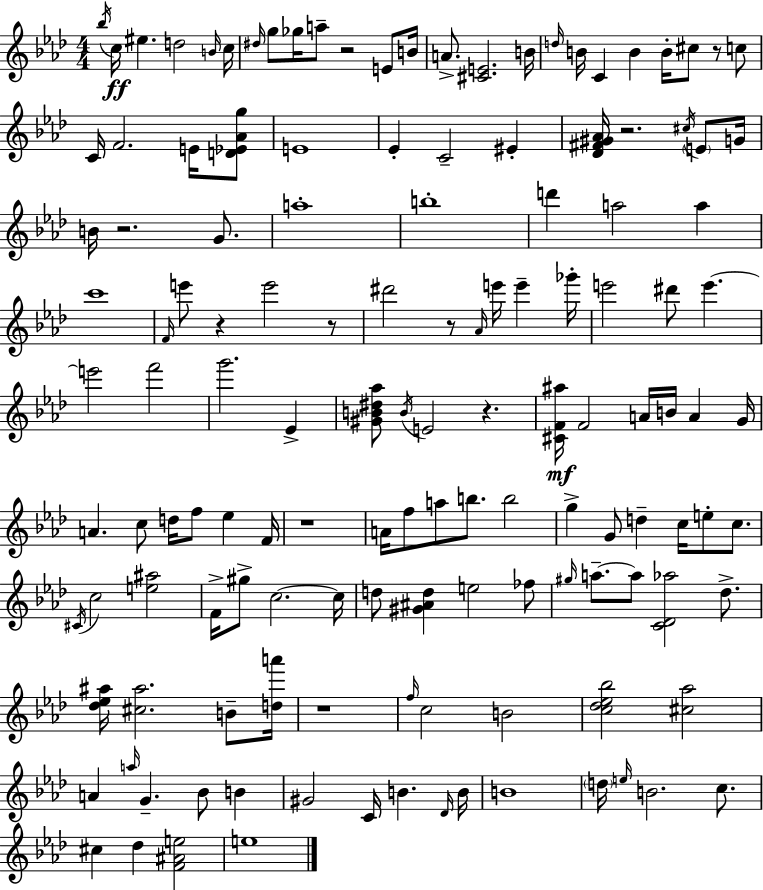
X:1
T:
M:4/4
L:1/8
K:Ab
{/b/2} !ff!c/2 ^e3 =d4 {=B/2} c/2 | {^d/2} g _g/2 !tenuto!=a z4 =E =B/2 | !accent!=A3/2 [^C=E]6 =B/2 | {=d/2} =B/2 C2 =B2 .=B/2 ^c z =c |
C/2 F6 =E/2 [=D_EAg] | =E8 | .E2 !tenuto!C4 .^E2 | [D^F^GA]/2 z6 {/^c/2} =E =G/2 |
=B/2 z6 G3/2 | .=a8 | .=b8 | =d'2 =a4 =a2 |
c'8 | {F/2} =e' z2 =e'4 z | ^d'4 z {A/2} =e'/2 !tenuto!=e'2 ._g'/2 | =e'4 ^d' =e'3- |
=e'4 f'4 | g'6 !accent!E2 | [^G=B^da] {/=B/2} =E4 z3 | !mf![^CF^a]/2 F4 =A/2 =B/2 =A2 G/2 |
=A3 c =d/2 f e2 F/2 | z8 | =A/2 f =a =b3/2 =b4 | !accent!g2 G !tenuto!=d2 c/2 .=e c3/2 |
{/^C/2} =c4 [=e^a]4 | !accent!F/2 !accent!^g c6- c/2 | =d [^G^A=d]2 =e4 _f | {^g/2} !tenuto!=a3/2- =a [CD_a]4 !accent!d3/2 |
[de^a]/2 [^c^a]6 !tenuto!=B [=d=a']/2 | z8 | {f/2} c4 =B4 | [cdeb]4 [^ca]4 |
=A2 {=a/2} !tenuto!G3 B =B2 | ^G4 C/2 =B3 {D/2} =B/2 | =B8 | =d/2 {=e/2} =B6 c3/2 |
^c2 d2 [F^A=e]4 | =e8 |]